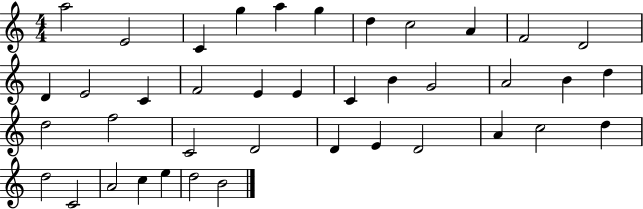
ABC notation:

X:1
T:
M:4/4
L:1/8
K:C
a4 E4 | C2 g2 a2 g2 | d2 c4 A2 | F4 D4 |
D2 E4 C2 | F4 E2 E2 | C2 B2 G4 | A4 B2 d2 |
d4 f4 | C4 D4 | D2 E2 D4 | A2 c4 d2 |
d4 C4 | A4 c2 e2 | d4 B4 |]